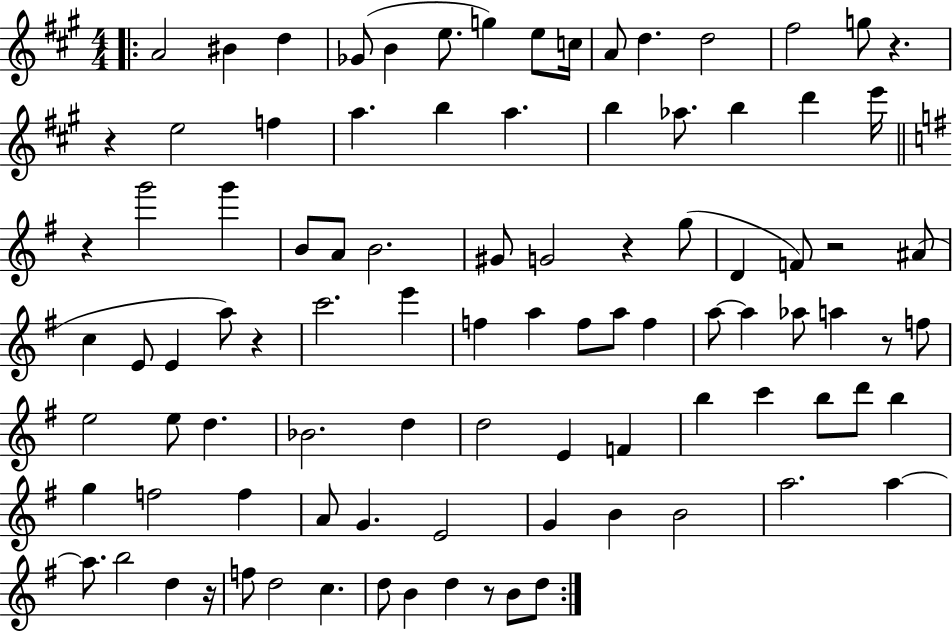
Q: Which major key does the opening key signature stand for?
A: A major